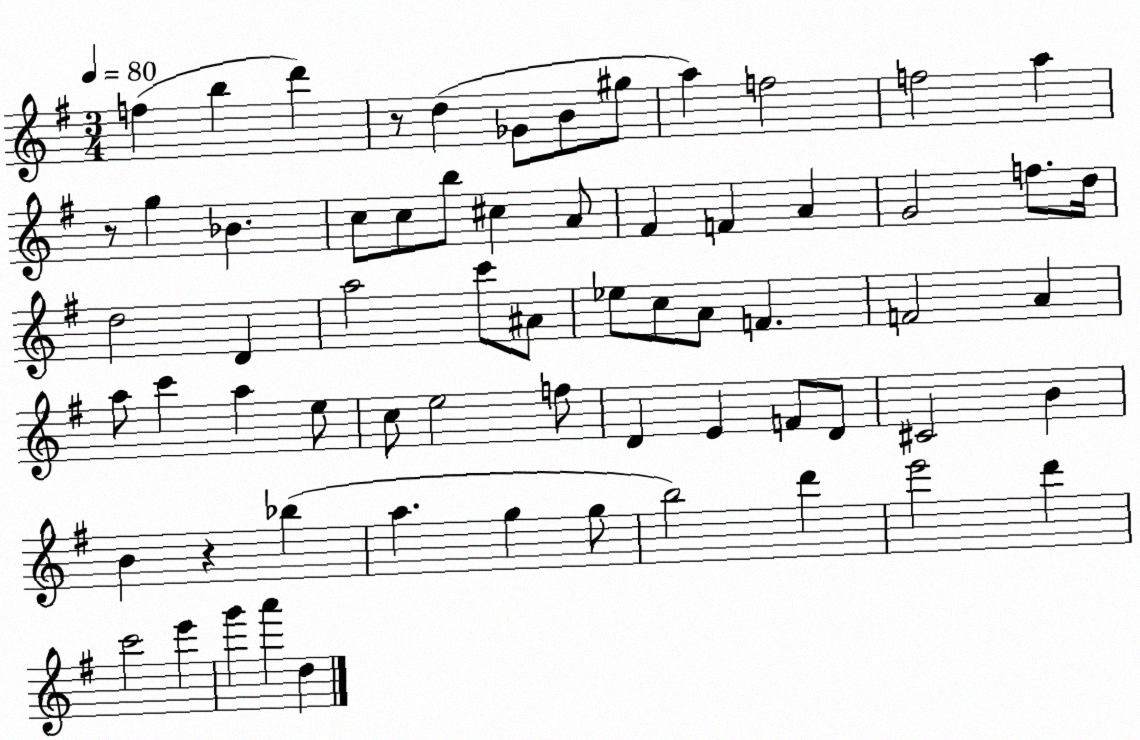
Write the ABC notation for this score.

X:1
T:
M:3/4
L:1/8
Q:1/4=80
K:G
(=f2 b2 d'2) | z (d2 _G B ^g | a2) =f4 | =f4 a2 |
z g2 _B3 | c c b ^c2 A | F2 =F2 A2 | G4 =f3/2 d/2 |
d4 D2 | a4 c' ^A | _e c A =F3 | =F4 A2 |
a c'2 a2 e | c e4 =f | D2 E2 =F D | ^C4 B2 |
B2 z2 (_b2 | a3 g2 g | b4) d'2 | e'4 d'2 |
c'4 e'2 | g'2 a'2 d2 |]